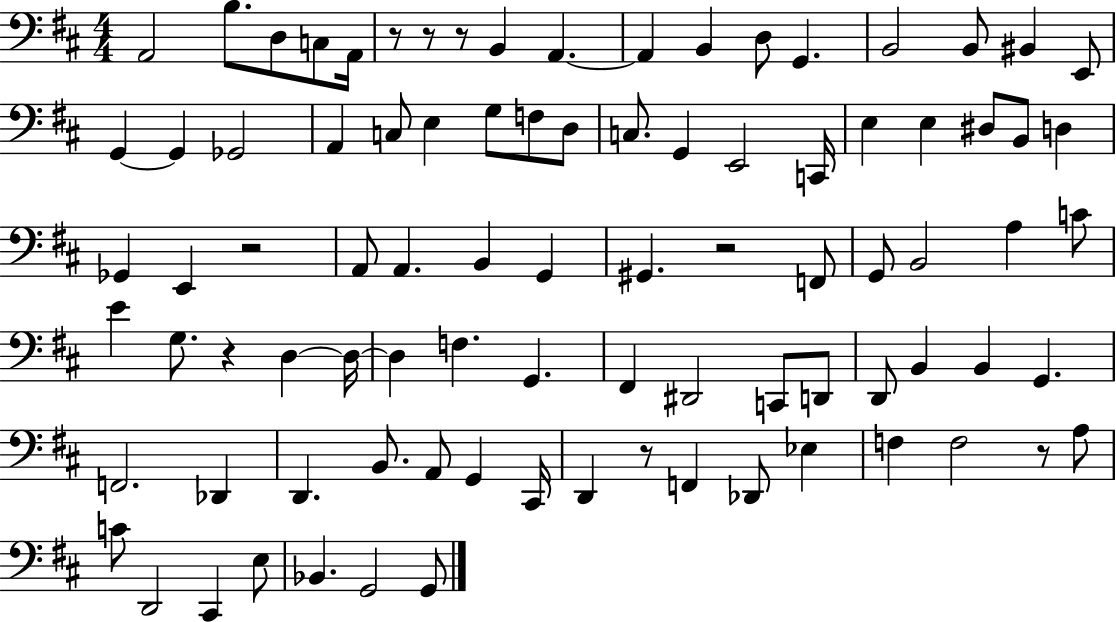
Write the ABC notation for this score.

X:1
T:
M:4/4
L:1/8
K:D clef=bass
A,,4 B,3/2 D, =C, A,,/2 | z z z B,,2 A,,3- | A,,2 B,,2 D, G,,3 | B,,4 B,, ^B,,2 E,, |
G,,2- G,,2 _G,,4 | A,,2 =C, E,2 G, =F, D, | =C,3/2 G,,2 E,,4 =C,,/2 | E,2 E,2 ^D, B,, =D,2 |
_G,,2 E,,2 z4 | A,, A,,3 B,,2 G,,2 | ^G,,3 z4 =F,, | G,, B,,4 A,2 =C |
E2 G,3/2 z2 D,2- D,/2- | D,2 =F,3 G,,3 | F,,2 ^D,,4 =C,, =D,, | D,, B,,2 B,,2 G,,3 |
=F,,6 _D,,2 | D,,3 B,,3/2 A,, G,,2 C,,/2 | D,,2 z =F,,2 _D,, _E,2 | =F,2 =F,4 z A, |
=C D,,4 ^C,,2 E, | _B,,3 G,,4 G,, |]